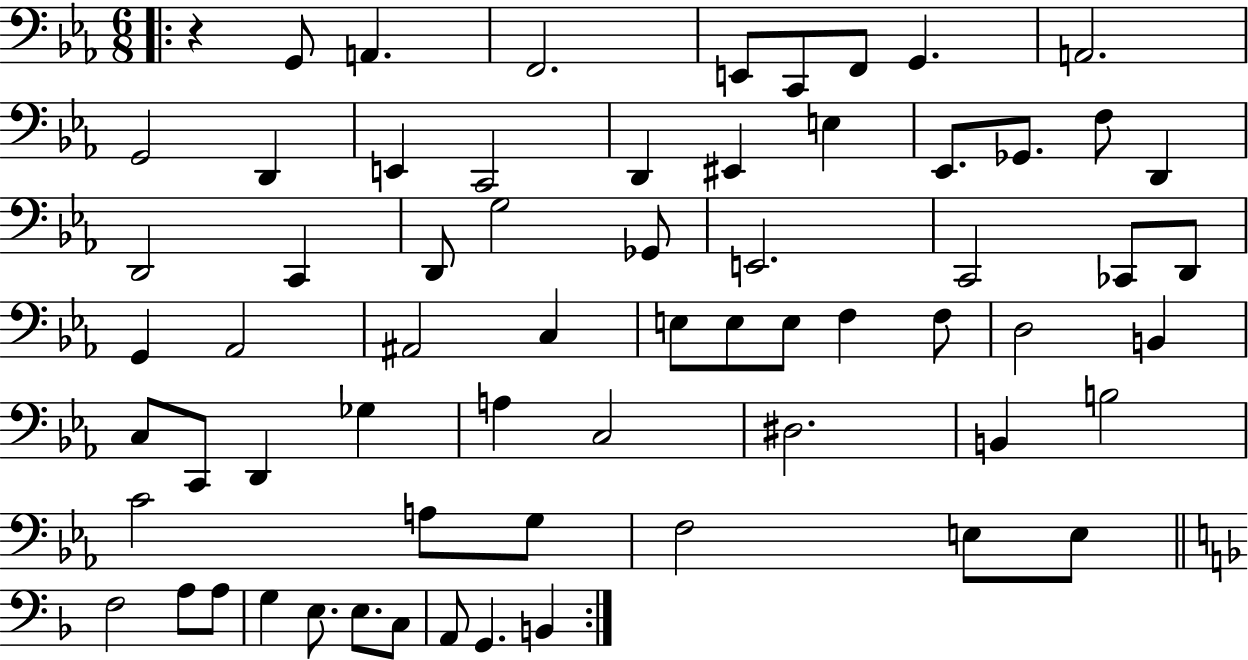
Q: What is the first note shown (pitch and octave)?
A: G2